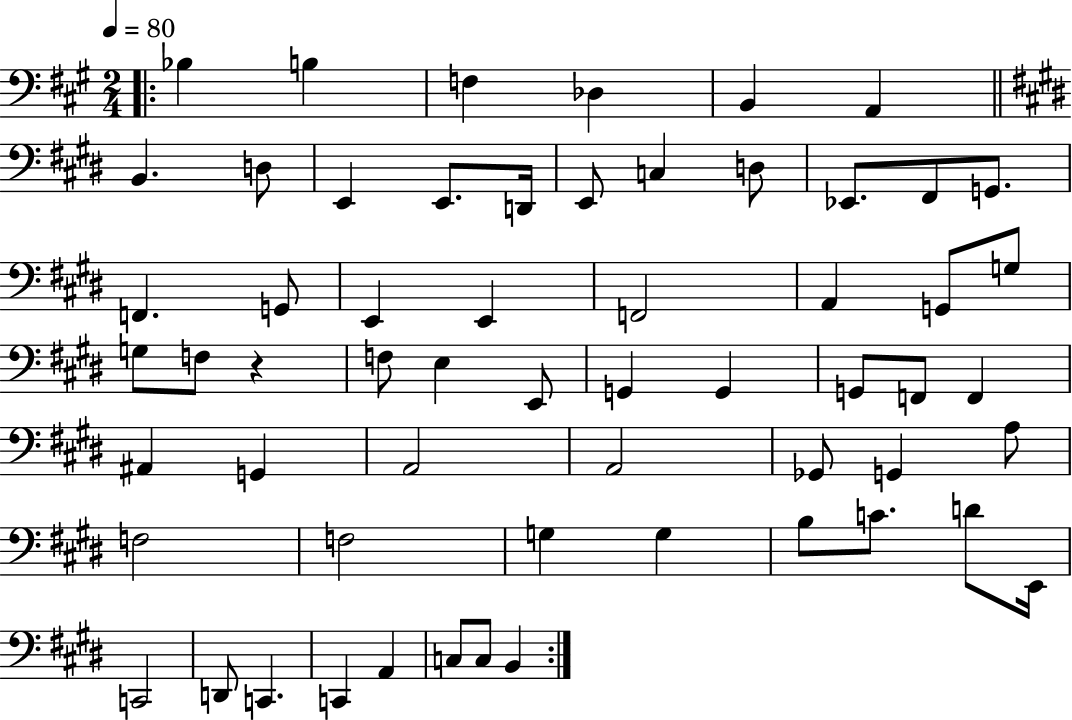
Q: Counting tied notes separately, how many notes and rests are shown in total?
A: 59